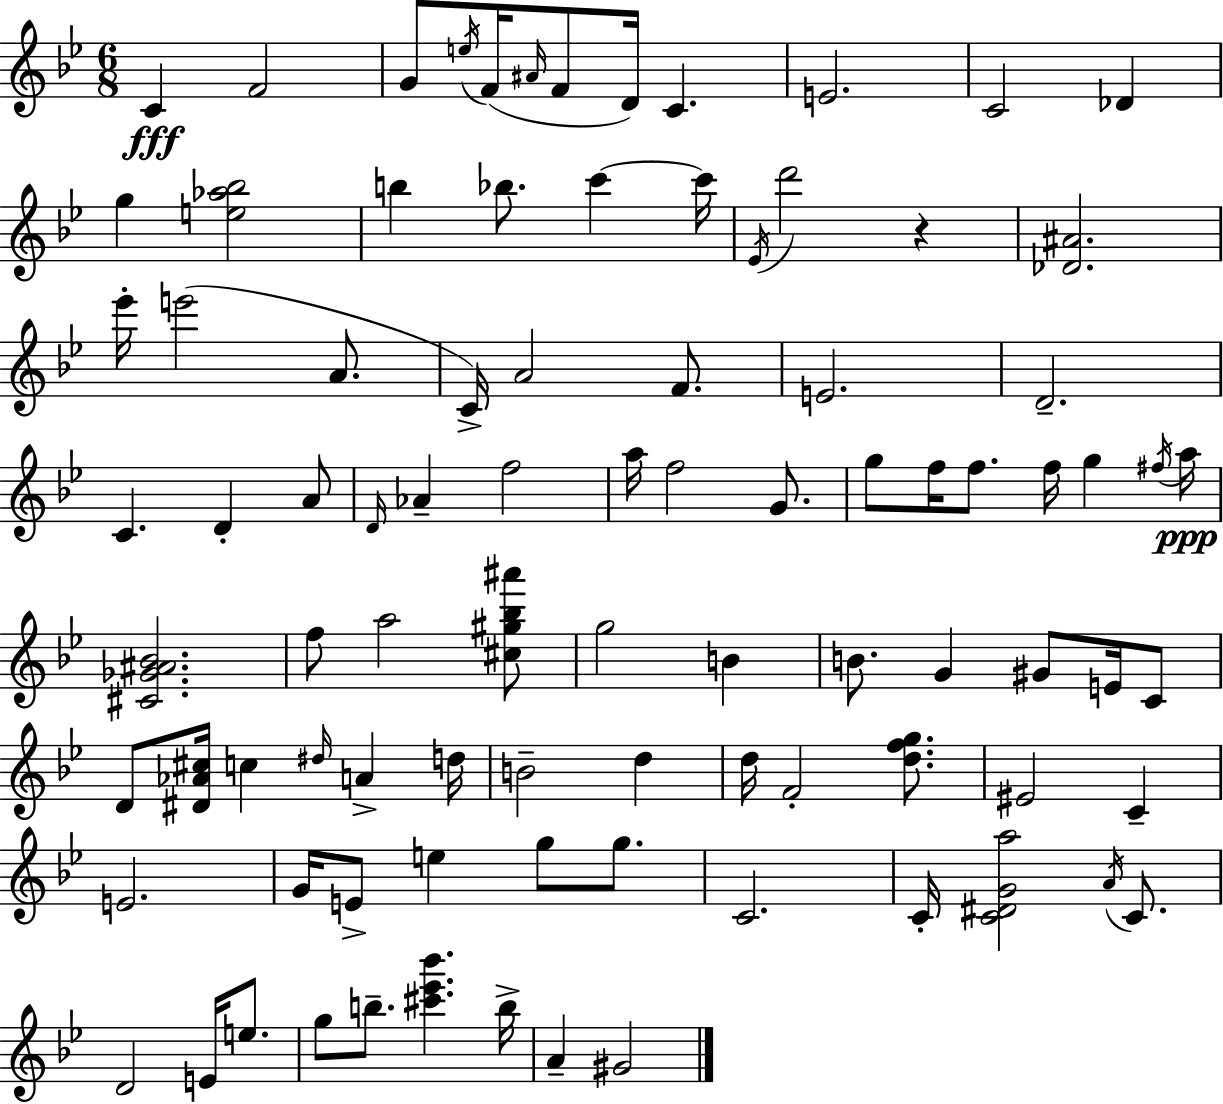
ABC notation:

X:1
T:
M:6/8
L:1/8
K:Gm
!fff!C2 F4 | G {/=e/2} (F/2 {^A/2} F D/2) C3 | =E6 | C4 _D2 |
g2 [=e_ab]4 | =b2 _b3/2 c'2- c'/2 | {/E/2} d'4 z2 | [_D^A]6 |
.e'/2 (=e'4 A3/2 | !accent!C/2) A4 F3/2 | =E6 | !tenuto!D6 |
C3 .D2 A | {D/2} !tenuto!_A2 f4 | a/2 f4 G3/2 | g f/2 f3/2 f/2 g2 {/^f/2} !ppp!a/2 |
[^C_G^AB]6 | f a4 [^c^gb^a'] | g4 =B2 | =B3/2 G2 ^G =E/2 C |
D [^D_A^c]/2 =c2 {^d/2} !accent!=A2 =d/2 | !tenuto!=B4 d2 | d/2 .F4 [dfg]3/2 | ^E4 !tenuto!C2 |
=E6 | G/2 !accent!=E =e2 g g3/2 | C6 | .C/2 [C^DGa]4 {/A/2} C3/2 |
D4 =E/2 =e3/2 | g !tenuto!=b3/2 [^c'e'_b']3 !accent!=b/2 | !tenuto!A2 ^G4 |]